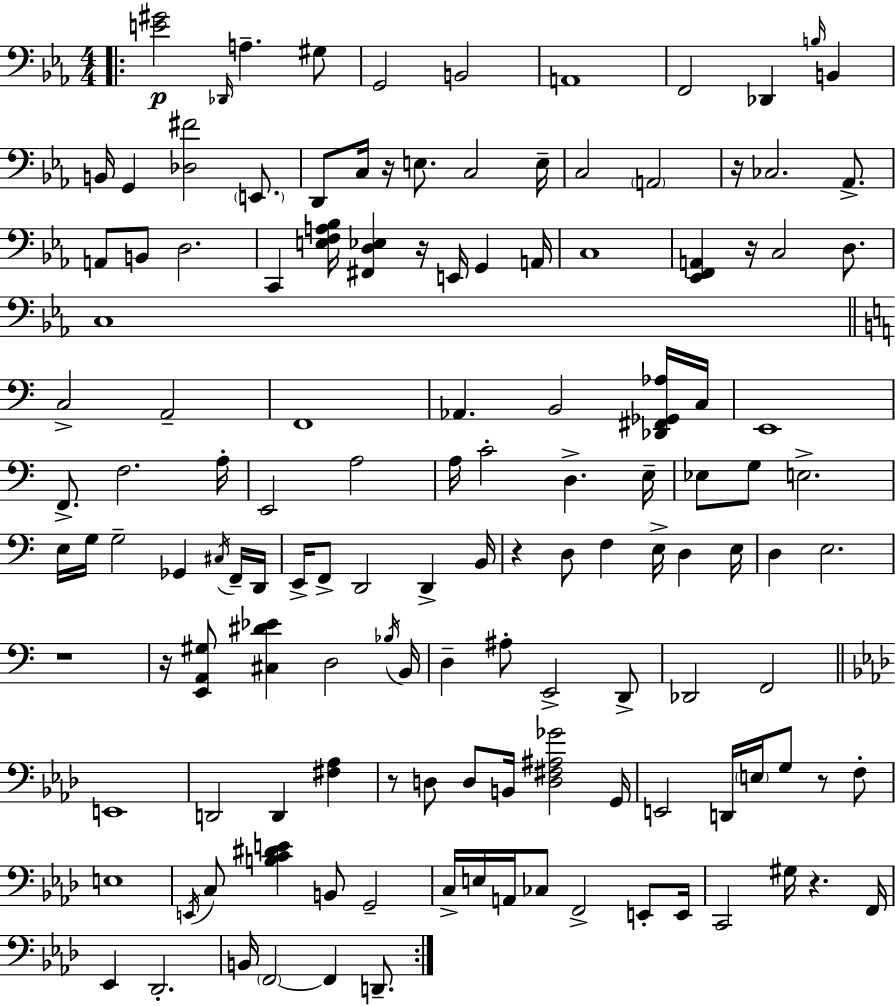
[E4,G#4]/h {Db2/s} A3/q. G#3/e G2/h B2/h A2/w F2/h Db2/q {B3/s} B2/q B2/s G2/q [Db3,F#4]/h E2/e. D2/e C3/s R/s E3/e. C3/h E3/s C3/h A2/h R/s Cb3/h. Ab2/e. A2/e B2/e D3/h. C2/q [E3,F3,A3,Bb3]/s [F#2,D3,Eb3]/q R/s E2/s G2/q A2/s C3/w [Eb2,F2,A2]/q R/s C3/h D3/e. C3/w C3/h A2/h F2/w Ab2/q. B2/h [Db2,F#2,Gb2,Ab3]/s C3/s E2/w F2/e. F3/h. A3/s E2/h A3/h A3/s C4/h D3/q. E3/s Eb3/e G3/e E3/h. E3/s G3/s G3/h Gb2/q {C#3/s} F2/s D2/s E2/s F2/e D2/h D2/q B2/s R/q D3/e F3/q E3/s D3/q E3/s D3/q E3/h. R/w R/s [E2,A2,G#3]/e [C#3,D#4,Eb4]/q D3/h {Bb3/s} B2/s D3/q A#3/e E2/h D2/e Db2/h F2/h E2/w D2/h D2/q [F#3,Ab3]/q R/e D3/e D3/e B2/s [D3,F#3,A#3,Gb4]/h G2/s E2/h D2/s E3/s G3/e R/e F3/e E3/w {E2/s} C3/e [B3,C4,D#4,E4]/q B2/e G2/h C3/s E3/s A2/s Cb3/e F2/h E2/e E2/s C2/h G#3/s R/q. F2/s Eb2/q Db2/h. B2/s F2/h F2/q D2/e.